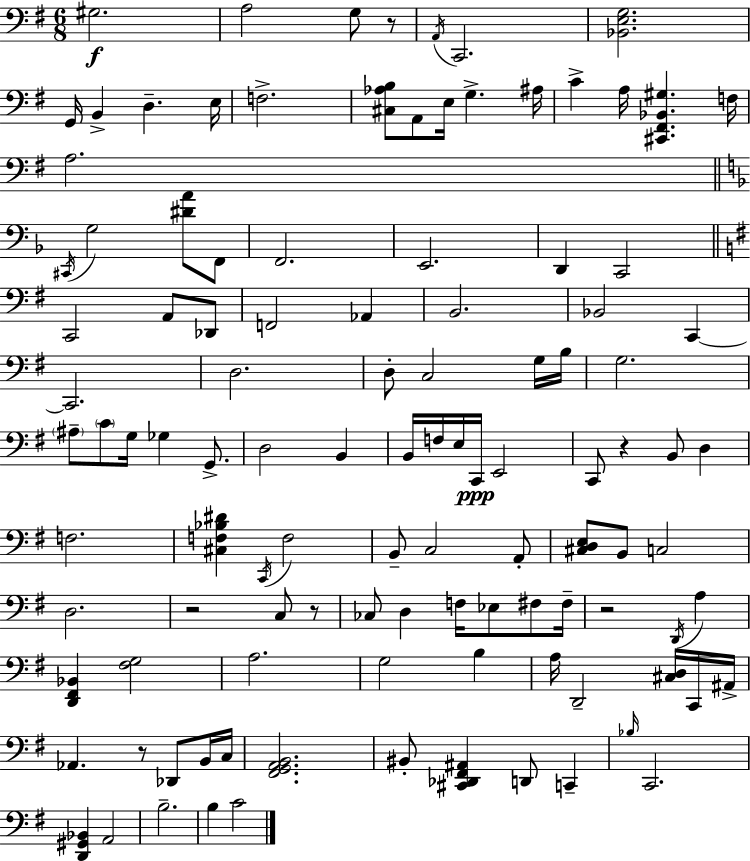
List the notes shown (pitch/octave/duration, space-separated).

G#3/h. A3/h G3/e R/e {A2/s} C2/h. [Bb2,E3,G3]/h. G2/s B2/q D3/q. E3/s F3/h. [C#3,Ab3,B3]/e A2/e E3/s G3/q. A#3/s C4/q A3/s [C#2,F#2,Bb2,G#3]/q. F3/s A3/h. {C#2/s} G3/h [D#4,A4]/e F2/e F2/h. E2/h. D2/q C2/h C2/h A2/e Db2/e F2/h Ab2/q B2/h. Bb2/h C2/q C2/h. D3/h. D3/e C3/h G3/s B3/s G3/h. A#3/e C4/e G3/s Gb3/q G2/e. D3/h B2/q B2/s F3/s E3/s C2/s E2/h C2/e R/q B2/e D3/q F3/h. [C#3,F3,Bb3,D#4]/q {C2/s} F3/h B2/e C3/h A2/e [C#3,D3,E3]/e B2/e C3/h D3/h. R/h C3/e R/e Cb3/e D3/q F3/s Eb3/e F#3/e F#3/s R/h {D2/s} A3/q [D2,F#2,Bb2]/q [F#3,G3]/h A3/h. G3/h B3/q A3/s D2/h [C#3,D3]/s C2/s A#2/s Ab2/q. R/e Db2/e B2/s C3/s [F#2,G2,A2,B2]/h. B#2/e [C#2,Db2,F#2,A#2]/q D2/e C2/q {Bb3/s} C2/h. [D2,G#2,Bb2]/q A2/h B3/h. B3/q C4/h